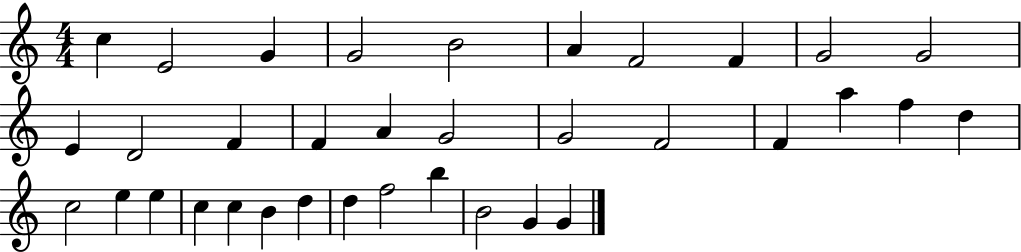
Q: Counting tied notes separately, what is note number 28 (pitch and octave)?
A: B4